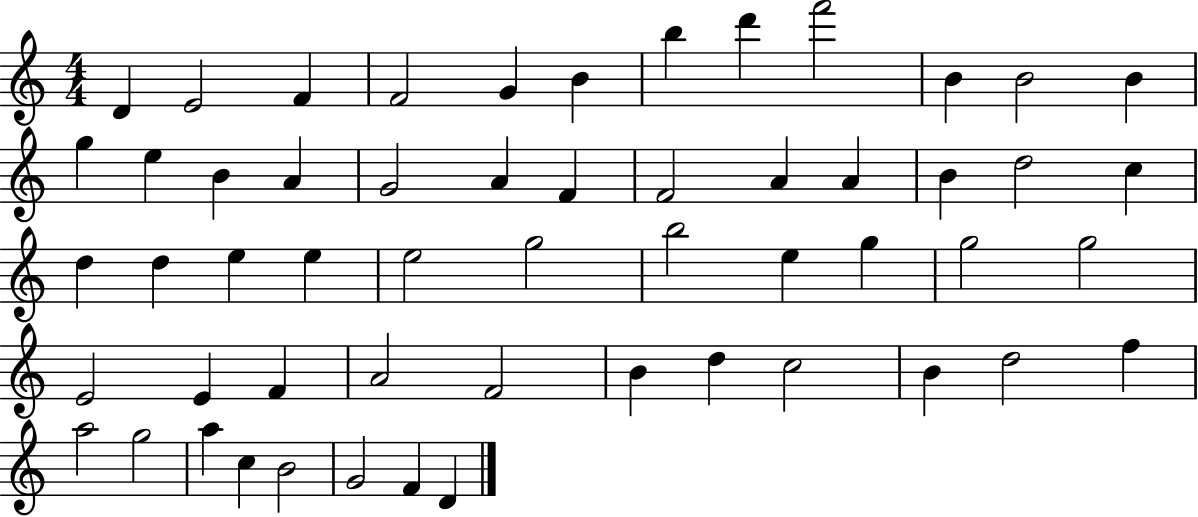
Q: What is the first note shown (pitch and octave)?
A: D4